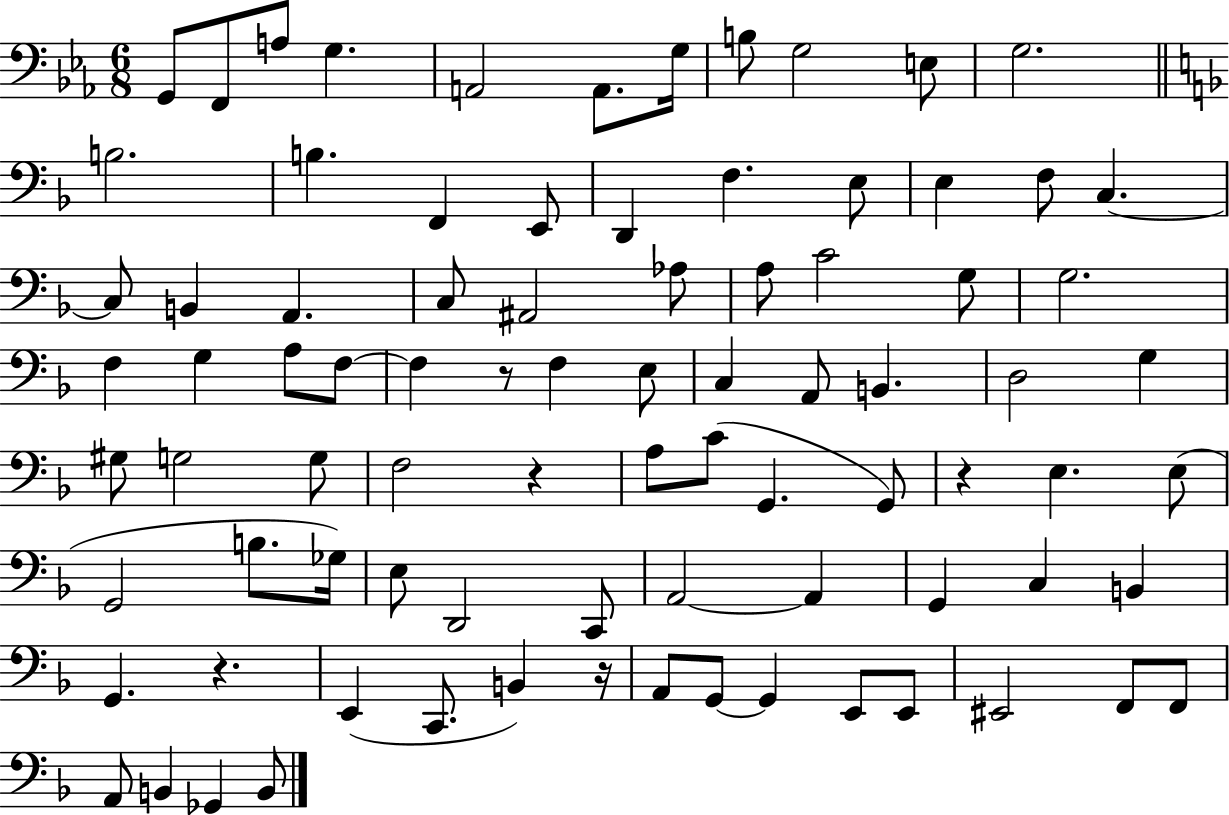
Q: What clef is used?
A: bass